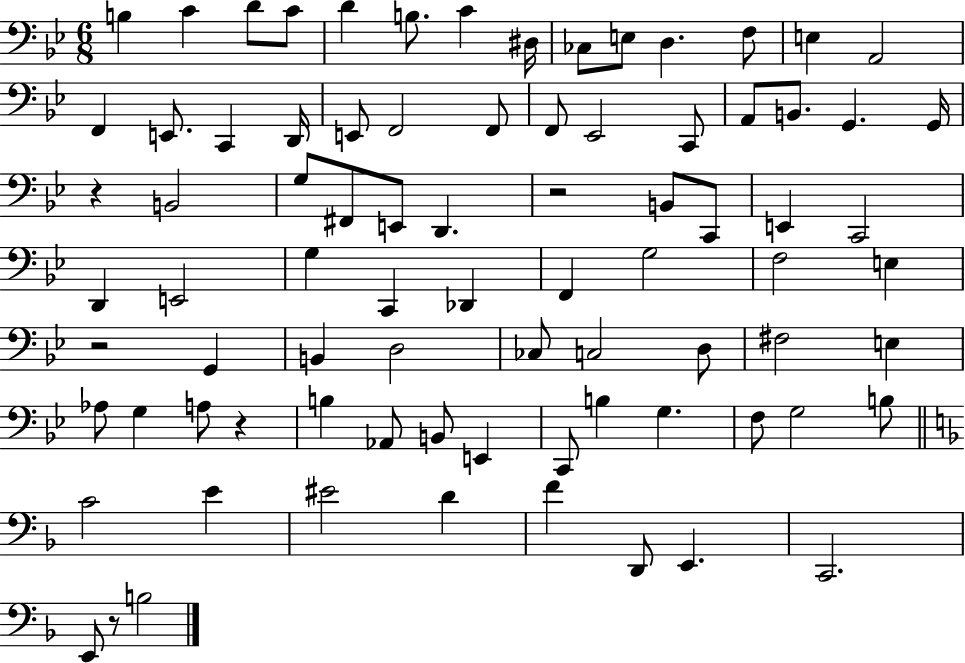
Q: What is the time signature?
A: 6/8